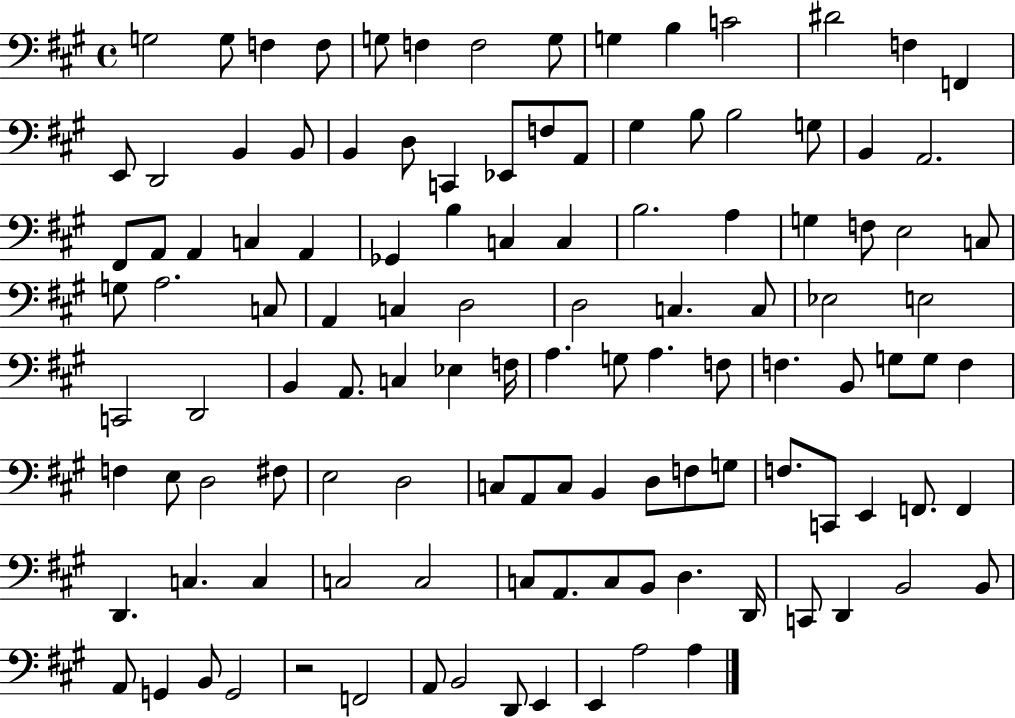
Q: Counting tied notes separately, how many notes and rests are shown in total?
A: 118